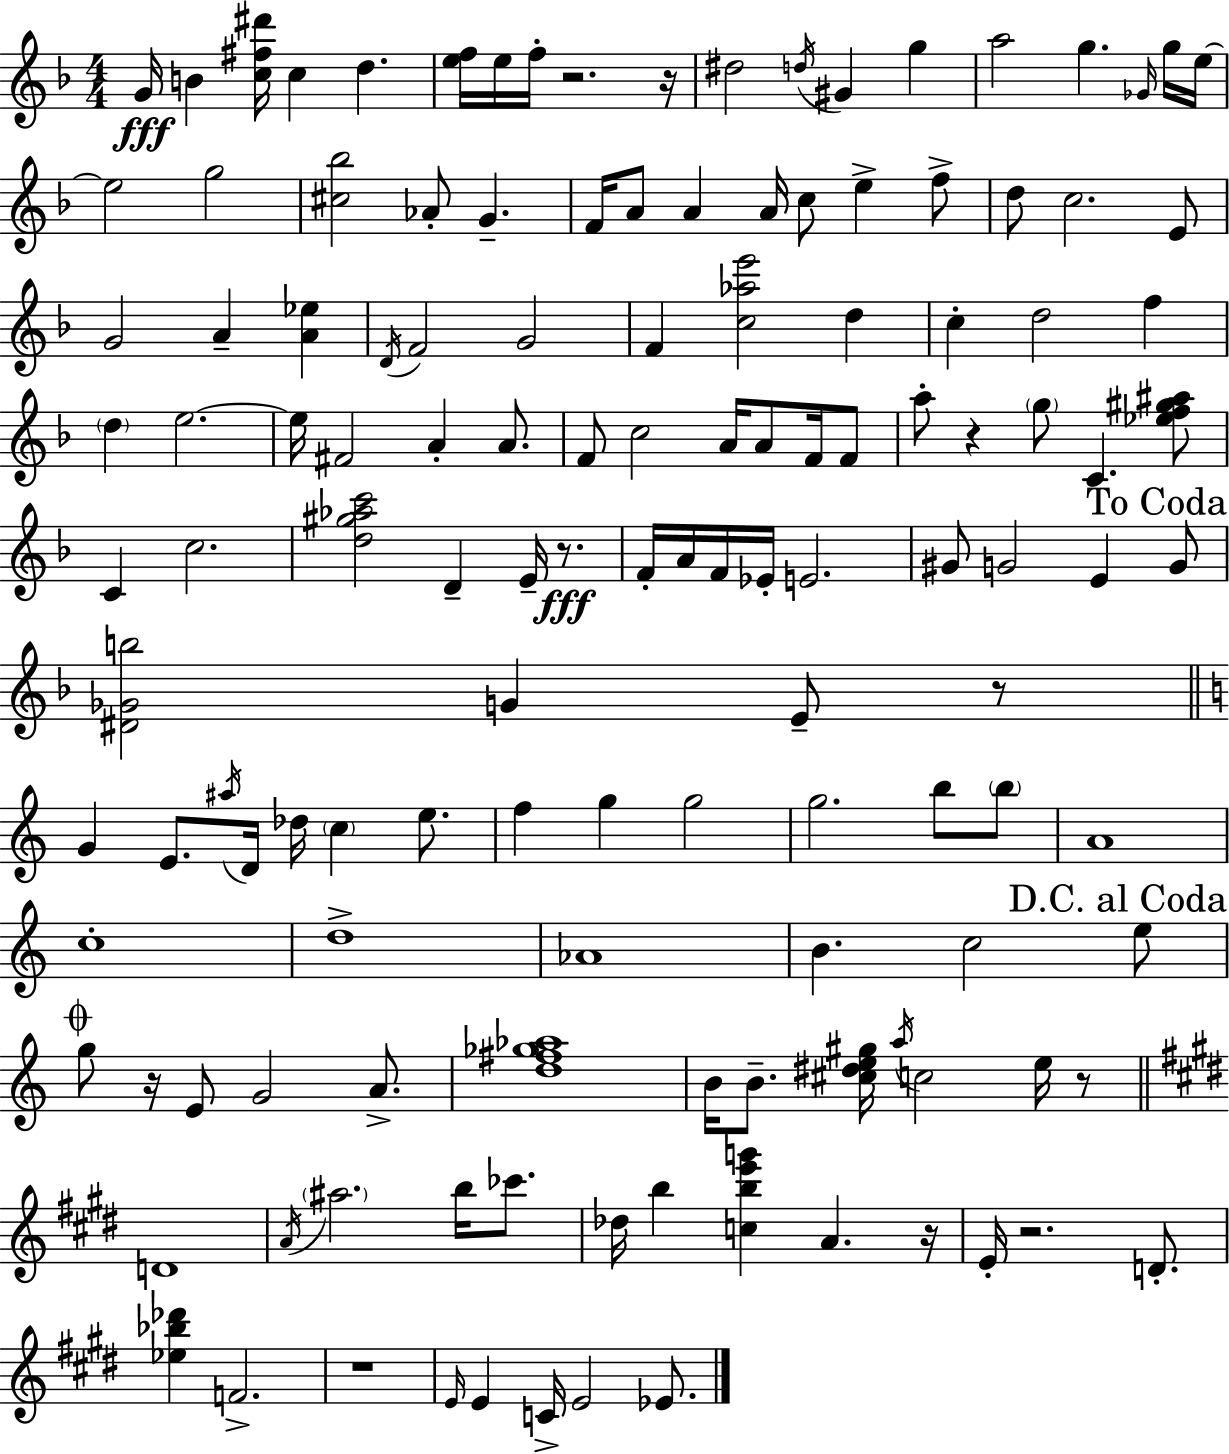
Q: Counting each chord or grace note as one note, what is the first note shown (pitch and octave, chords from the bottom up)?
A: G4